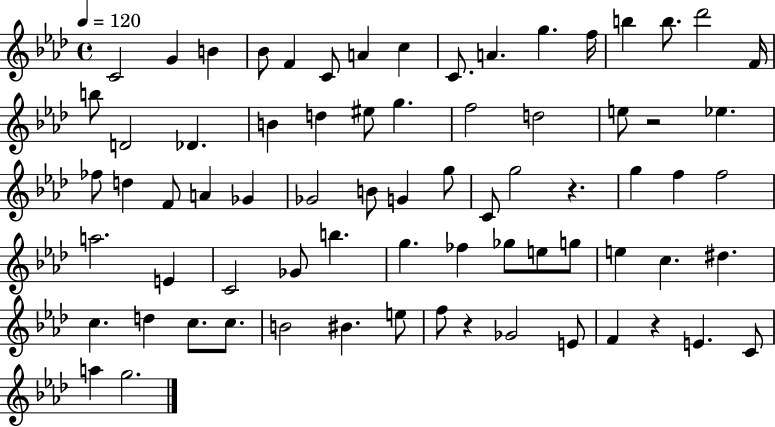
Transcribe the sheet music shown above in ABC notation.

X:1
T:
M:C
L:1/8
Q:1/4=120
K:Ab
C4 G2 =B2 | B F2 C =A2 c2 | C3/2 =A3 g3 f/2 | =b2 =b3/2 d'4 F/2 |
=b =D4 _D3 | =B2 =d2 ^e g3 | f4 =d4 | =e z4 _e3 |
_f =d2 =F =A2 _G2 | _G4 =B =G2 =g | C g4 z3 | g2 f2 f4 |
=a6 =E2 | C4 _G =b3 | g3 _f2 _g =e =g | =e2 c3 ^d3 |
c3 =d2 c3/2 c3/2 | =B4 ^B3 =e | f z2 _G4 =E | F2 z2 =E3 C |
=a2 g6 |]